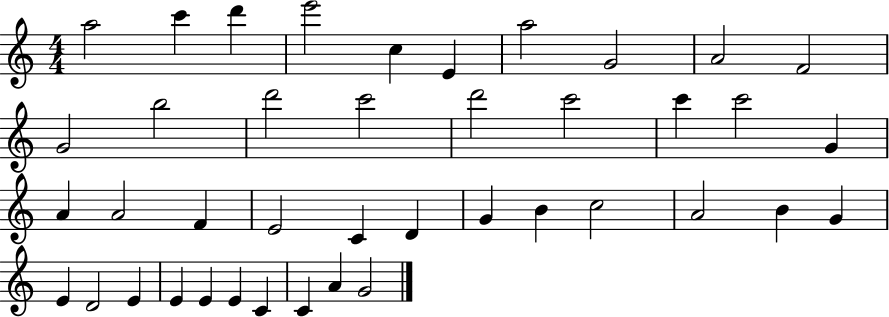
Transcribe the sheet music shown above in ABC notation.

X:1
T:
M:4/4
L:1/8
K:C
a4 c'2 d'2 | e'4 c2 E2 | a4 G4 | A4 F4 |
G4 b4 | d'4 c'4 | d'4 c'4 | c'2 c'4 G2 |
A2 A4 F2 | E4 C2 D2 | G2 B2 c4 | A4 B2 G2 |
E2 D4 E2 | E2 E2 E2 C2 | C2 A2 G4 |]